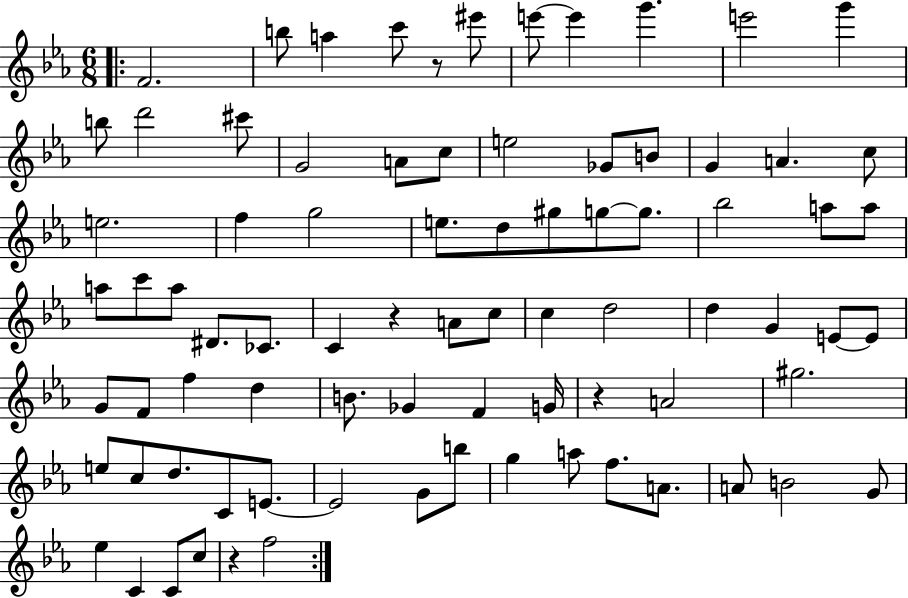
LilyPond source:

{
  \clef treble
  \numericTimeSignature
  \time 6/8
  \key ees \major
  \repeat volta 2 { \bar ".|:" f'2. | b''8 a''4 c'''8 r8 eis'''8 | e'''8~ e'''4 g'''4. | e'''2 g'''4 | \break b''8 d'''2 cis'''8 | g'2 a'8 c''8 | e''2 ges'8 b'8 | g'4 a'4. c''8 | \break e''2. | f''4 g''2 | e''8. d''8 gis''8 g''8~ g''8. | bes''2 a''8 a''8 | \break a''8 c'''8 a''8 dis'8. ces'8. | c'4 r4 a'8 c''8 | c''4 d''2 | d''4 g'4 e'8~ e'8 | \break g'8 f'8 f''4 d''4 | b'8. ges'4 f'4 g'16 | r4 a'2 | gis''2. | \break e''8 c''8 d''8. c'8 e'8.~ | e'2 g'8 b''8 | g''4 a''8 f''8. a'8. | a'8 b'2 g'8 | \break ees''4 c'4 c'8 c''8 | r4 f''2 | }
}